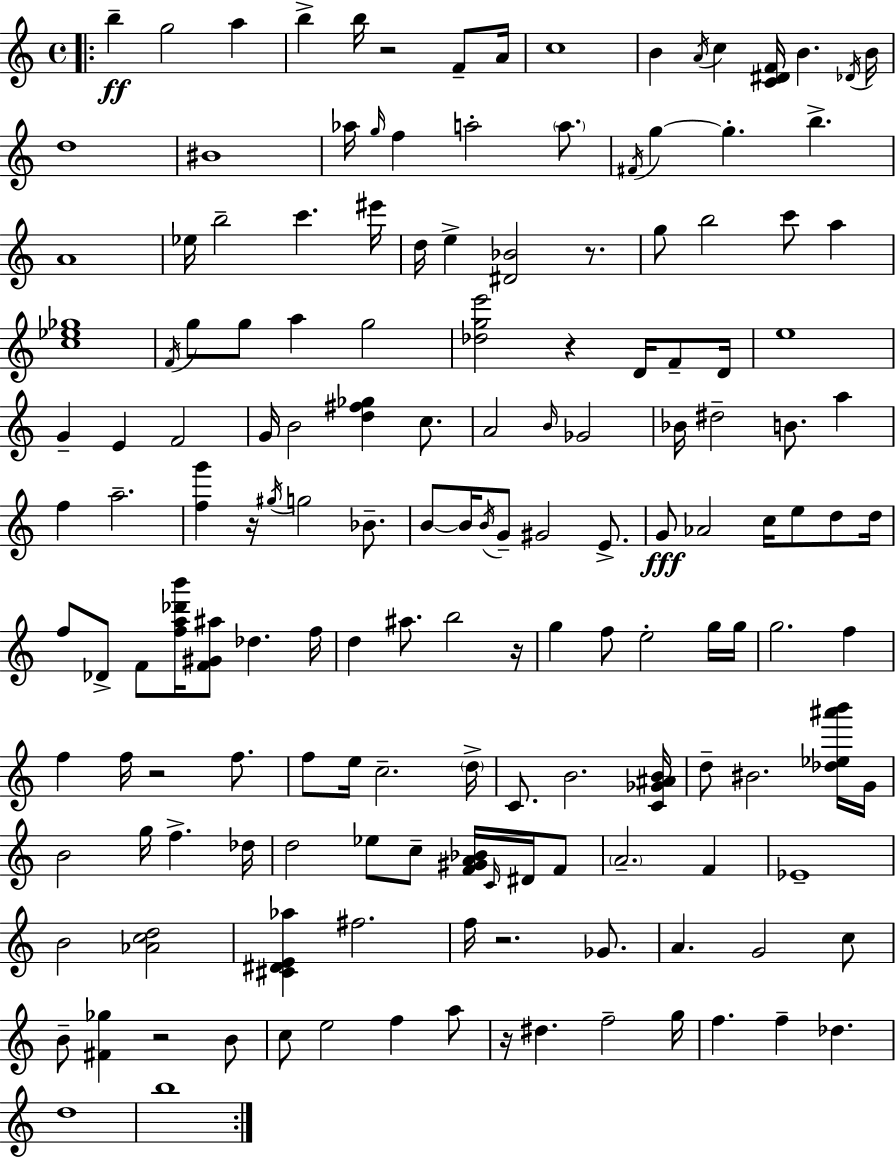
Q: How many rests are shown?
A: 9